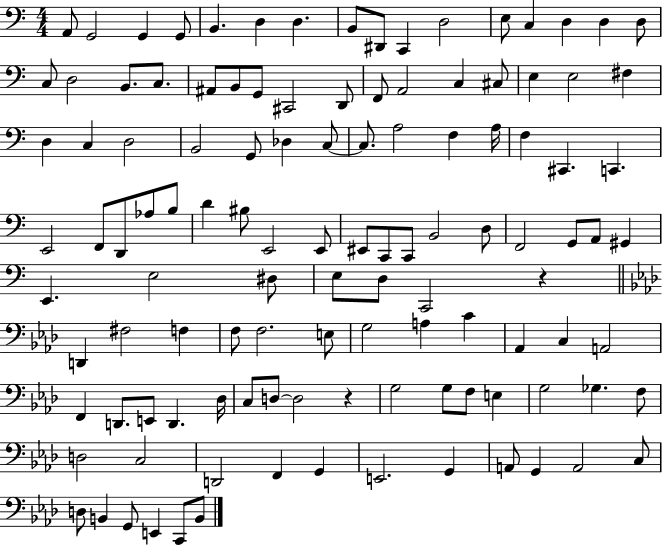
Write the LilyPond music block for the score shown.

{
  \clef bass
  \numericTimeSignature
  \time 4/4
  \key c \major
  a,8 g,2 g,4 g,8 | b,4. d4 d4. | b,8 dis,8 c,4 d2 | e8 c4 d4 d4 d8 | \break c8 d2 b,8. c8. | ais,8 b,8 g,8 cis,2 d,8 | f,8 a,2 c4 cis8 | e4 e2 fis4 | \break d4 c4 d2 | b,2 g,8 des4 c8~ | c8. a2 f4 a16 | f4 cis,4. c,4. | \break e,2 f,8 d,8 aes8 b8 | d'4 bis8 e,2 e,8 | eis,8 c,8 c,8 b,2 d8 | f,2 g,8 a,8 gis,4 | \break e,4. e2 dis8 | e8 d8 c,2 r4 | \bar "||" \break \key f \minor d,4 fis2 f4 | f8 f2. e8 | g2 a4 c'4 | aes,4 c4 a,2 | \break f,4 d,8. e,8 d,4. des16 | c8 d8~ d2 r4 | g2 g8 f8 e4 | g2 ges4. f8 | \break d2 c2 | d,2 f,4 g,4 | e,2. g,4 | a,8 g,4 a,2 c8 | \break d8 b,4 g,8 e,4 c,8 b,8 | \bar "|."
}